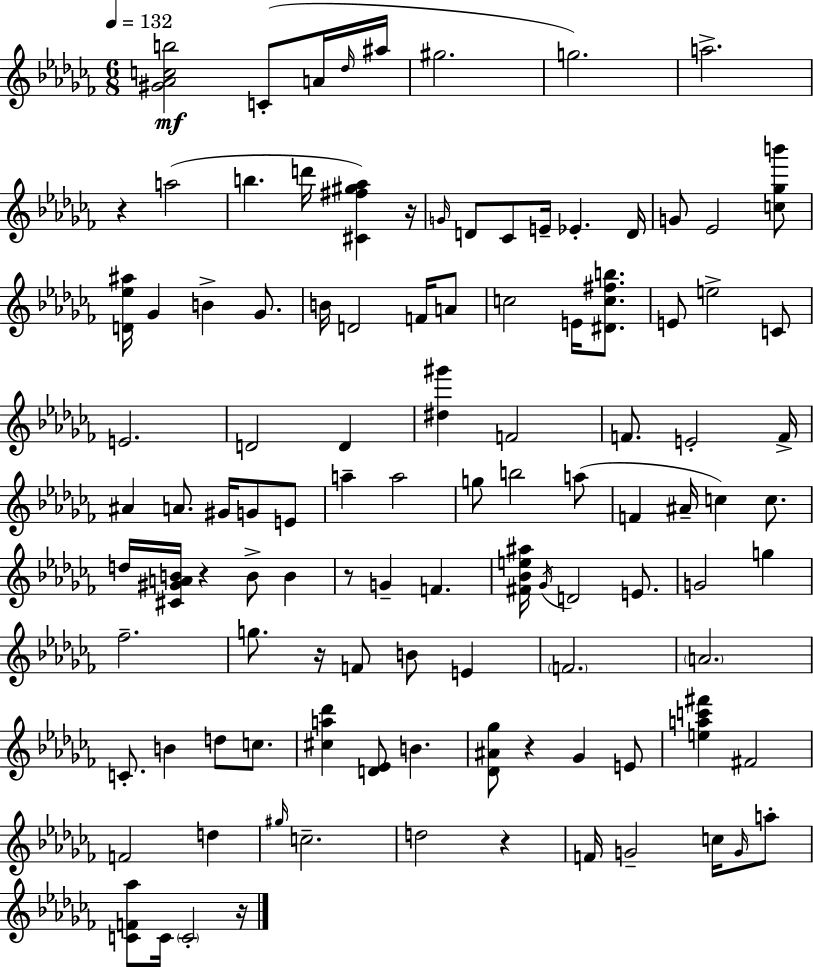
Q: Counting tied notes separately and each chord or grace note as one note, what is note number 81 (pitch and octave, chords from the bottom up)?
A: [C#5,A5,Db6]